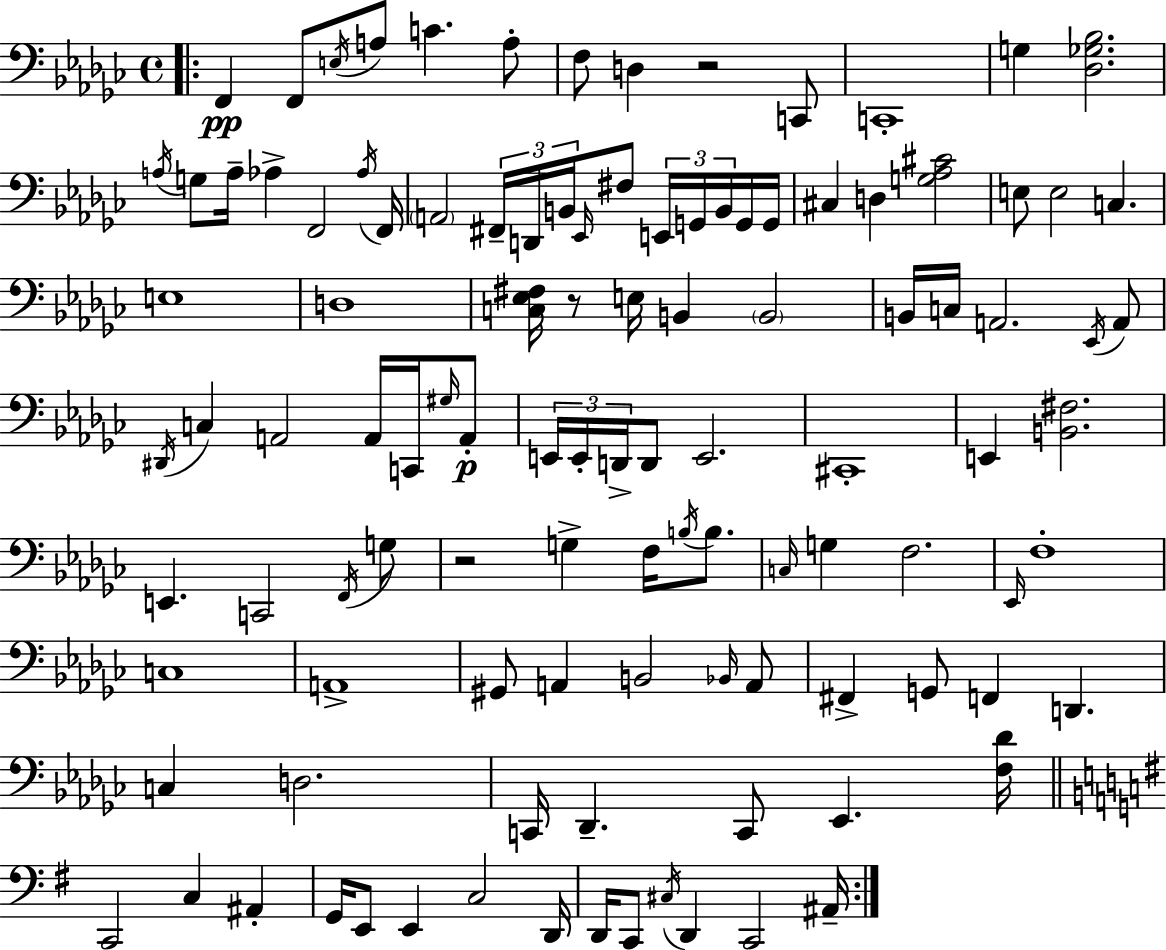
F2/q F2/e {E3/s} A3/e C4/q. A3/e F3/e D3/q R/h C2/e C2/w G3/q [Db3,Gb3,Bb3]/h. {A3/s} G3/e A3/s Ab3/q F2/h {Ab3/s} F2/s A2/h 3(F#2/s D2/s B2/s) {Eb2/s} F#3/e 3(E2/s G2/s B2/s) G2/s G2/s C#3/q D3/q [G3,Ab3,C#4]/h E3/e E3/h C3/q. E3/w D3/w [C3,Eb3,F#3]/s R/e E3/s B2/q B2/h B2/s C3/s A2/h. {Eb2/s} A2/e {D#2/s} C3/q A2/h A2/s C2/s {G#3/s} A2/e 3(E2/s E2/s D2/s) D2/e E2/h. C#2/w E2/q [B2,F#3]/h. E2/q. C2/h {F2/s} G3/e R/h G3/q F3/s {B3/s} B3/e. {C3/s} G3/q F3/h. {Eb2/s} F3/w C3/w A2/w G#2/e A2/q B2/h {Bb2/s} A2/e F#2/q G2/e F2/q D2/q. C3/q D3/h. C2/s Db2/q. C2/e Eb2/q. [F3,Db4]/s C2/h C3/q A#2/q G2/s E2/e E2/q C3/h D2/s D2/s C2/e {C#3/s} D2/q C2/h A#2/s